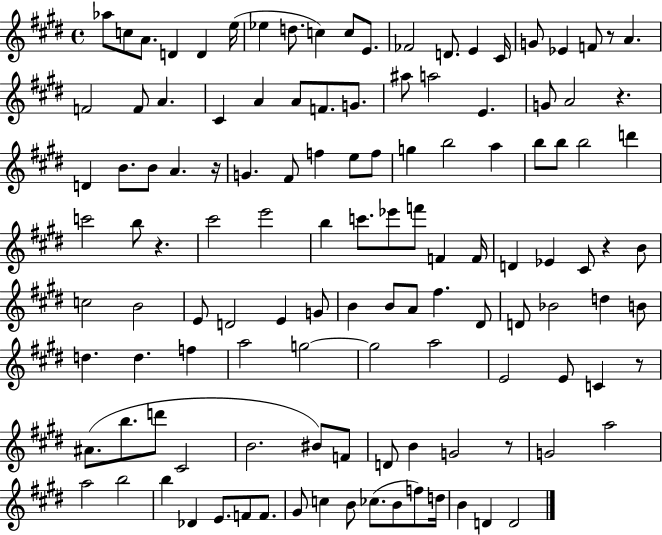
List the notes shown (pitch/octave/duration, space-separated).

Ab5/e C5/e A4/e. D4/q D4/q E5/s Eb5/q D5/e. C5/q C5/e E4/e. Fb4/h D4/e. E4/q C#4/s G4/e Eb4/q F4/e R/e A4/q. F4/h F4/e A4/q. C#4/q A4/q A4/e F4/e. G4/e. A#5/e A5/h E4/q. G4/e A4/h R/q. D4/q B4/e. B4/e A4/q. R/s G4/q. F#4/e F5/q E5/e F5/e G5/q B5/h A5/q B5/e B5/e B5/h D6/q C6/h B5/e R/q. C#6/h E6/h B5/q C6/e. Eb6/e F6/e F4/q F4/s D4/q Eb4/q C#4/e R/q B4/e C5/h B4/h E4/e D4/h E4/q G4/e B4/q B4/e A4/e F#5/q. D#4/e D4/e Bb4/h D5/q B4/e D5/q. D5/q. F5/q A5/h G5/h G5/h A5/h E4/h E4/e C4/q R/e A#4/e. B5/e. D6/e C#4/h B4/h. B#4/e F4/e D4/e B4/q G4/h R/e G4/h A5/h A5/h B5/h B5/q Db4/q E4/e. F4/e F4/e. G#4/e C5/q B4/e Cb5/e. B4/e F5/e D5/s B4/q D4/q D4/h